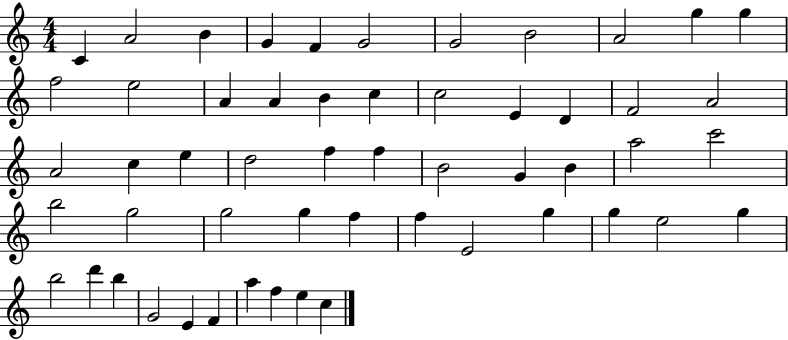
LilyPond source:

{
  \clef treble
  \numericTimeSignature
  \time 4/4
  \key c \major
  c'4 a'2 b'4 | g'4 f'4 g'2 | g'2 b'2 | a'2 g''4 g''4 | \break f''2 e''2 | a'4 a'4 b'4 c''4 | c''2 e'4 d'4 | f'2 a'2 | \break a'2 c''4 e''4 | d''2 f''4 f''4 | b'2 g'4 b'4 | a''2 c'''2 | \break b''2 g''2 | g''2 g''4 f''4 | f''4 e'2 g''4 | g''4 e''2 g''4 | \break b''2 d'''4 b''4 | g'2 e'4 f'4 | a''4 f''4 e''4 c''4 | \bar "|."
}